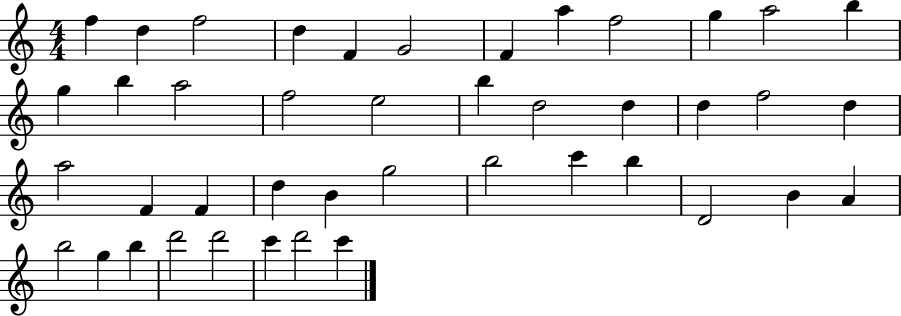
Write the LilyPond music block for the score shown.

{
  \clef treble
  \numericTimeSignature
  \time 4/4
  \key c \major
  f''4 d''4 f''2 | d''4 f'4 g'2 | f'4 a''4 f''2 | g''4 a''2 b''4 | \break g''4 b''4 a''2 | f''2 e''2 | b''4 d''2 d''4 | d''4 f''2 d''4 | \break a''2 f'4 f'4 | d''4 b'4 g''2 | b''2 c'''4 b''4 | d'2 b'4 a'4 | \break b''2 g''4 b''4 | d'''2 d'''2 | c'''4 d'''2 c'''4 | \bar "|."
}